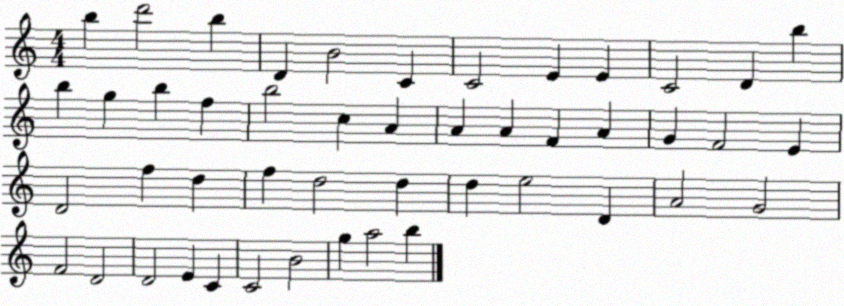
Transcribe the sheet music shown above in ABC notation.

X:1
T:
M:4/4
L:1/8
K:C
b2 d'4 b2 | D2 B4 C2 | C4 E2 E2 | C4 D2 b2 |
b2 g2 b2 f2 | b4 c2 A2 | A2 A2 F2 A2 | G2 F4 E2 |
D4 f2 d2 | f2 d4 d2 | d2 e4 D2 | A4 G4 |
F4 D4 | D4 E2 C2 | C4 B4 | g2 a4 b2 |]